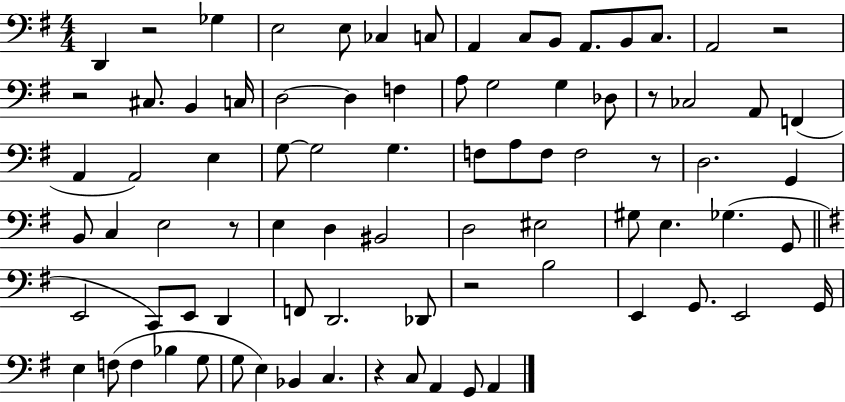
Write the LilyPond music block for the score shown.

{
  \clef bass
  \numericTimeSignature
  \time 4/4
  \key g \major
  d,4 r2 ges4 | e2 e8 ces4 c8 | a,4 c8 b,8 a,8. b,8 c8. | a,2 r2 | \break r2 cis8. b,4 c16 | d2~ d4 f4 | a8 g2 g4 des8 | r8 ces2 a,8 f,4( | \break a,4 a,2) e4 | g8~ g2 g4. | f8 a8 f8 f2 r8 | d2. g,4 | \break b,8 c4 e2 r8 | e4 d4 bis,2 | d2 eis2 | gis8 e4. ges4.( g,8 | \break \bar "||" \break \key g \major e,2 c,8) e,8 d,4 | f,8 d,2. des,8 | r2 b2 | e,4 g,8. e,2 g,16 | \break e4 f8( f4 bes4 g8 | g8 e4) bes,4 c4. | r4 c8 a,4 g,8 a,4 | \bar "|."
}